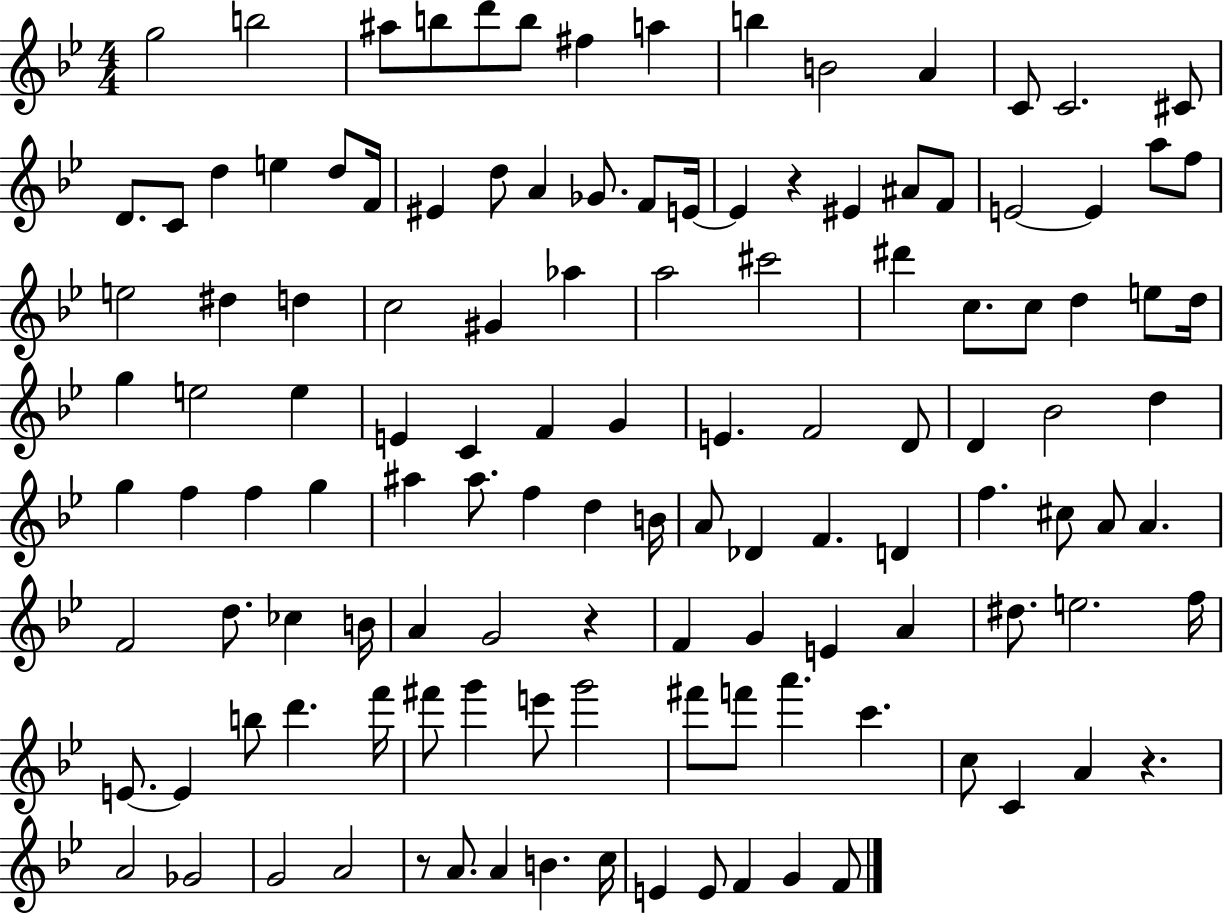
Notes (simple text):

G5/h B5/h A#5/e B5/e D6/e B5/e F#5/q A5/q B5/q B4/h A4/q C4/e C4/h. C#4/e D4/e. C4/e D5/q E5/q D5/e F4/s E#4/q D5/e A4/q Gb4/e. F4/e E4/s E4/q R/q E#4/q A#4/e F4/e E4/h E4/q A5/e F5/e E5/h D#5/q D5/q C5/h G#4/q Ab5/q A5/h C#6/h D#6/q C5/e. C5/e D5/q E5/e D5/s G5/q E5/h E5/q E4/q C4/q F4/q G4/q E4/q. F4/h D4/e D4/q Bb4/h D5/q G5/q F5/q F5/q G5/q A#5/q A#5/e. F5/q D5/q B4/s A4/e Db4/q F4/q. D4/q F5/q. C#5/e A4/e A4/q. F4/h D5/e. Cb5/q B4/s A4/q G4/h R/q F4/q G4/q E4/q A4/q D#5/e. E5/h. F5/s E4/e. E4/q B5/e D6/q. F6/s F#6/e G6/q E6/e G6/h F#6/e F6/e A6/q. C6/q. C5/e C4/q A4/q R/q. A4/h Gb4/h G4/h A4/h R/e A4/e. A4/q B4/q. C5/s E4/q E4/e F4/q G4/q F4/e